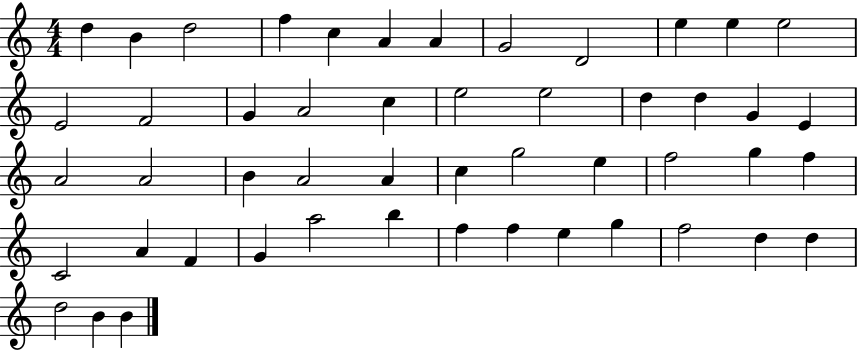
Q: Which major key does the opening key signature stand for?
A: C major